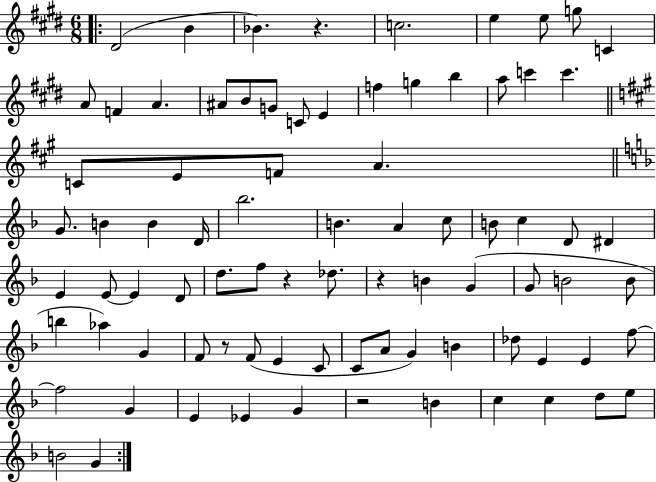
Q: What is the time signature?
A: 6/8